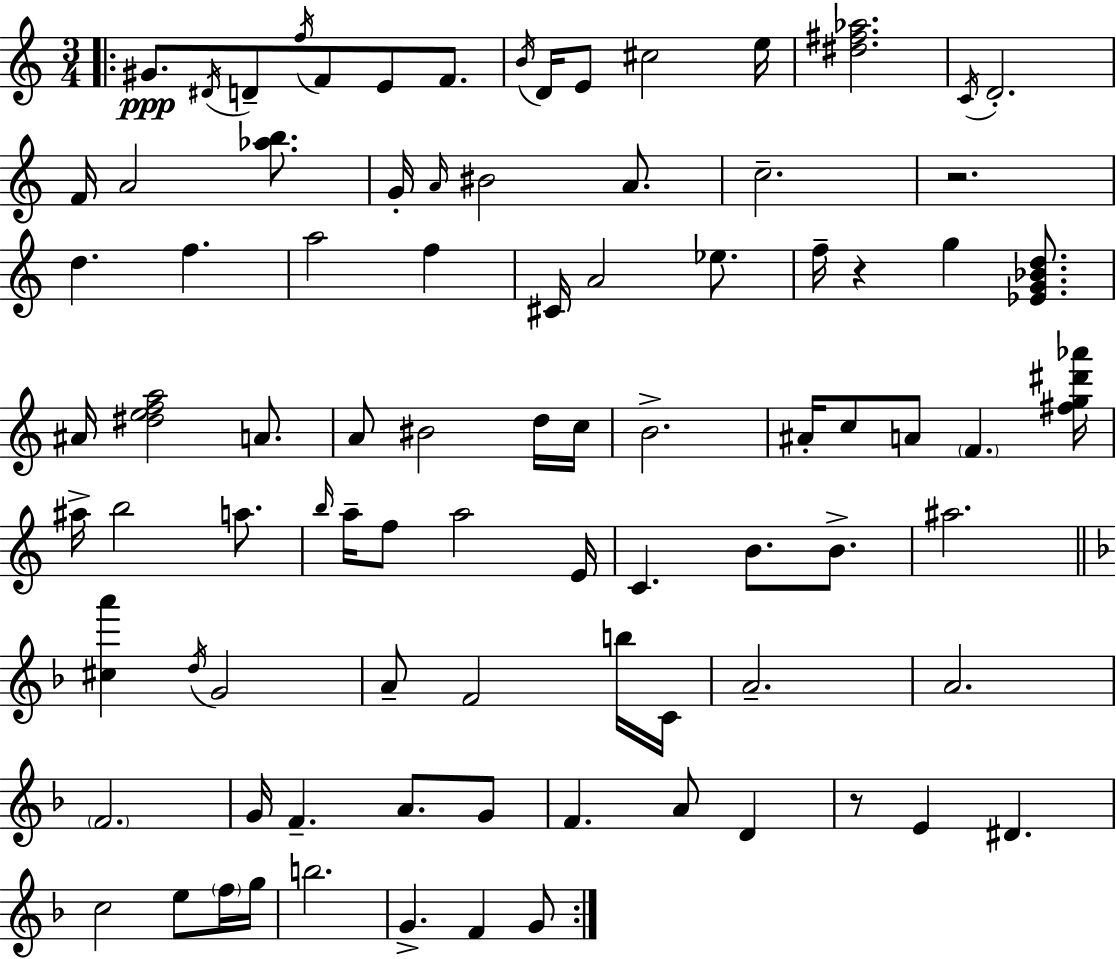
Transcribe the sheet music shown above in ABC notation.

X:1
T:
M:3/4
L:1/8
K:Am
|: !ppp!^G3/2 {/^D/2} !tenuto!=D {/f/2} F E F3/2 | {/B/2} D/2 E ^c4 e/2 | [^d^f_a]6 | {/C/2} .D6 |
F/2 A4 [_ab]3/2 | .G/2 {A/2} ^B4 A3/2 | !tenuto!c6 | z6 |
d3 f3 | a4 f2 | ^C/2 A4 _e3/2 | !tenuto!f/2 z2 g2 [_EG_Bd]3/2 |
^A/2 [^def=a]4 =A3/2 | A ^B4 d/2 c/2 | !accent!B6 | .^A/2 c =A F3 [^fg^d'_a']/2 |
!accent!^a/2 b4 =a3/2 | {b/2} !tenuto!a/2 f a4 E/2 | C3 B3/2 !accent!B3/2 | ^a6 ||
K:Dm
[^ca']2 {/d/2} G4 | !tenuto!A F4 =b/2 C/2 | !tenuto!A6 | A6 |
F6 | G/2 !tenuto!F3 A3/2 G | F3 A D2 | z E2 ^D3 |
c4 e f/2 g/2 | =b6 | !accent!G3 F2 G :|